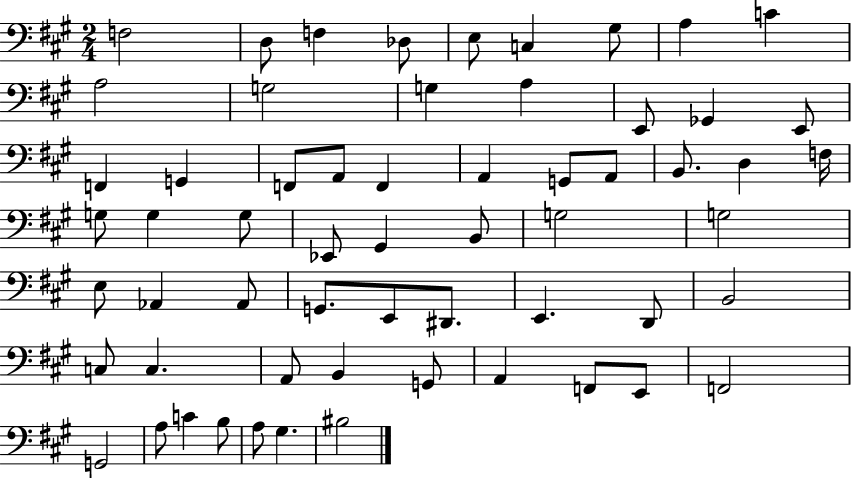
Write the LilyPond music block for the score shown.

{
  \clef bass
  \numericTimeSignature
  \time 2/4
  \key a \major
  f2 | d8 f4 des8 | e8 c4 gis8 | a4 c'4 | \break a2 | g2 | g4 a4 | e,8 ges,4 e,8 | \break f,4 g,4 | f,8 a,8 f,4 | a,4 g,8 a,8 | b,8. d4 f16 | \break g8 g4 g8 | ees,8 gis,4 b,8 | g2 | g2 | \break e8 aes,4 aes,8 | g,8. e,8 dis,8. | e,4. d,8 | b,2 | \break c8 c4. | a,8 b,4 g,8 | a,4 f,8 e,8 | f,2 | \break g,2 | a8 c'4 b8 | a8 gis4. | bis2 | \break \bar "|."
}